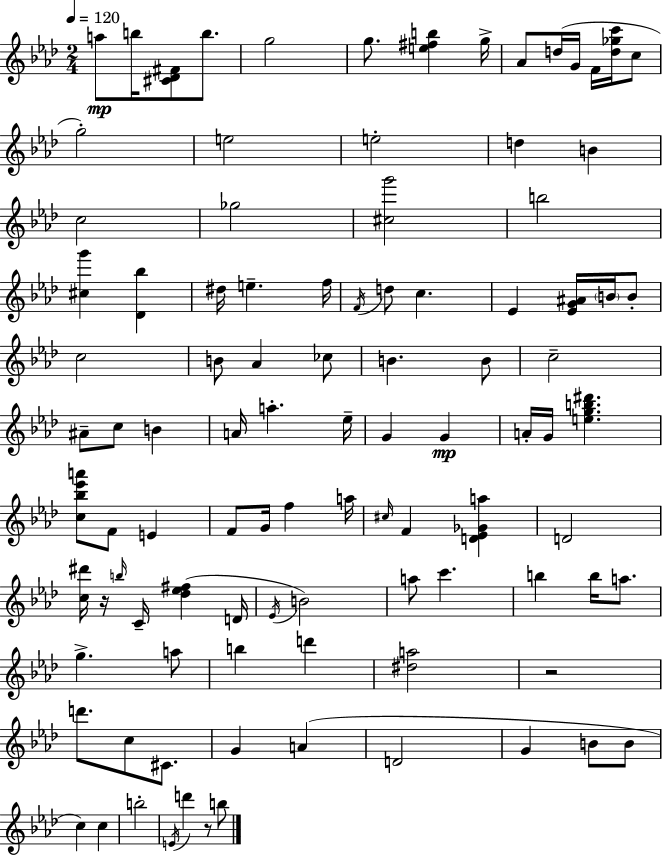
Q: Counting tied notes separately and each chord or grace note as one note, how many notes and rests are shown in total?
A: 99